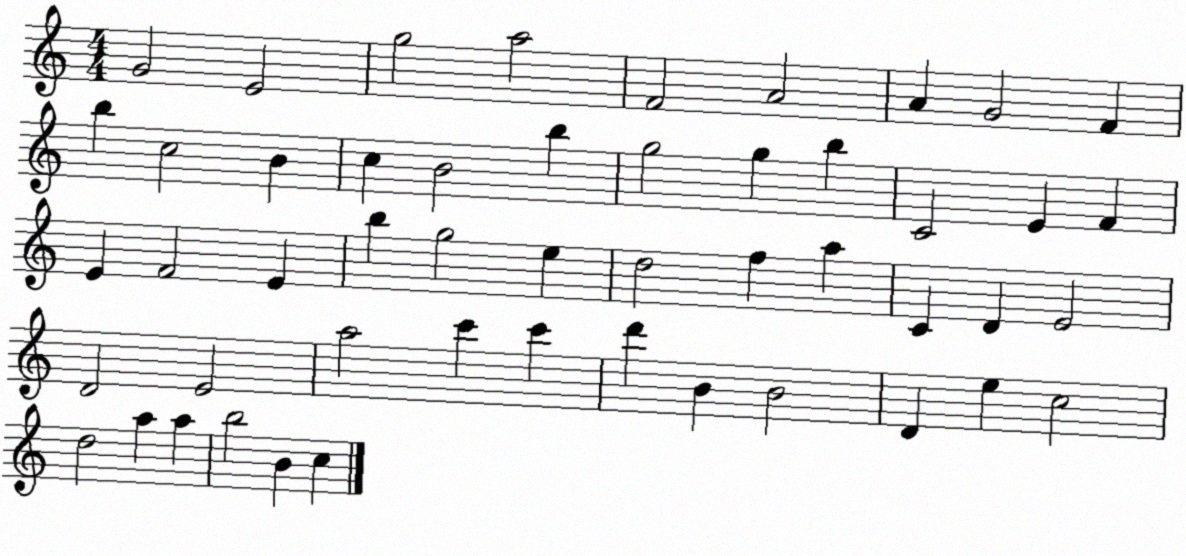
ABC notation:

X:1
T:
M:4/4
L:1/8
K:C
G4 E4 | g4 a4 | F4 A4 | A2 G4 F2 |
b2 c4 B2 | c2 B4 b2 | g4 g2 b2 | C4 E2 F2 |
E2 F4 E2 | b2 g4 e2 | d4 f2 a2 | C2 D2 E4 |
D4 E4 | a4 c'2 c'2 | d'2 B2 B4 | D2 e2 c4 |
d4 a2 a2 | b4 B2 c2 |]